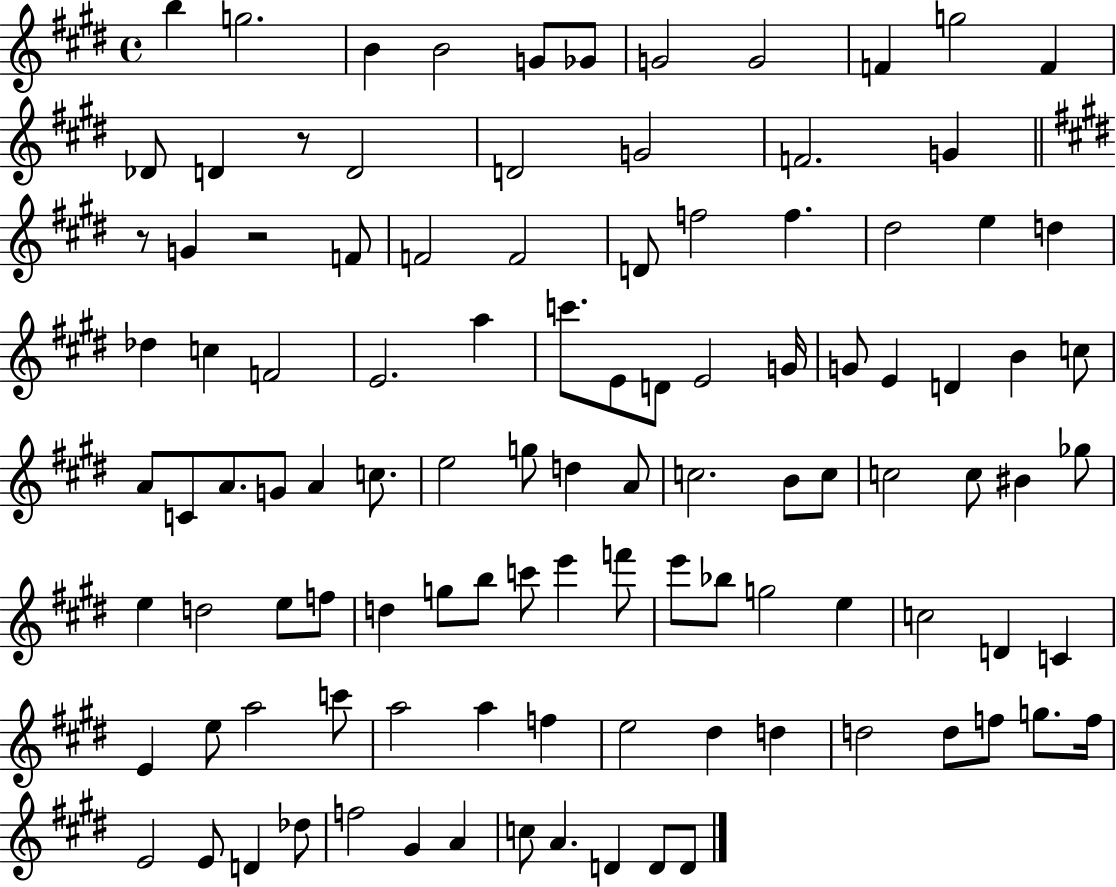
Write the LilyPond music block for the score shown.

{
  \clef treble
  \time 4/4
  \defaultTimeSignature
  \key e \major
  b''4 g''2. | b'4 b'2 g'8 ges'8 | g'2 g'2 | f'4 g''2 f'4 | \break des'8 d'4 r8 d'2 | d'2 g'2 | f'2. g'4 | \bar "||" \break \key e \major r8 g'4 r2 f'8 | f'2 f'2 | d'8 f''2 f''4. | dis''2 e''4 d''4 | \break des''4 c''4 f'2 | e'2. a''4 | c'''8. e'8 d'8 e'2 g'16 | g'8 e'4 d'4 b'4 c''8 | \break a'8 c'8 a'8. g'8 a'4 c''8. | e''2 g''8 d''4 a'8 | c''2. b'8 c''8 | c''2 c''8 bis'4 ges''8 | \break e''4 d''2 e''8 f''8 | d''4 g''8 b''8 c'''8 e'''4 f'''8 | e'''8 bes''8 g''2 e''4 | c''2 d'4 c'4 | \break e'4 e''8 a''2 c'''8 | a''2 a''4 f''4 | e''2 dis''4 d''4 | d''2 d''8 f''8 g''8. f''16 | \break e'2 e'8 d'4 des''8 | f''2 gis'4 a'4 | c''8 a'4. d'4 d'8 d'8 | \bar "|."
}